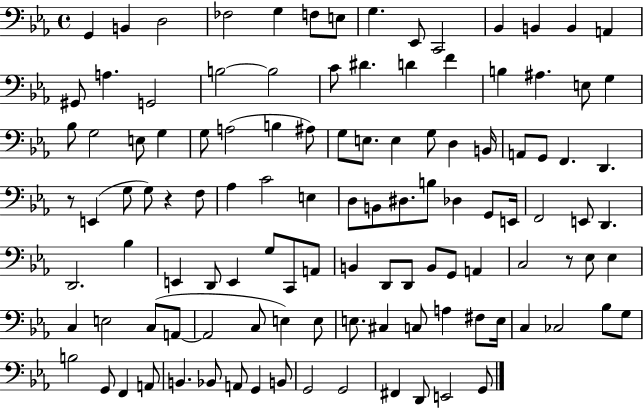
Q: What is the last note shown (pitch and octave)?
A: G2